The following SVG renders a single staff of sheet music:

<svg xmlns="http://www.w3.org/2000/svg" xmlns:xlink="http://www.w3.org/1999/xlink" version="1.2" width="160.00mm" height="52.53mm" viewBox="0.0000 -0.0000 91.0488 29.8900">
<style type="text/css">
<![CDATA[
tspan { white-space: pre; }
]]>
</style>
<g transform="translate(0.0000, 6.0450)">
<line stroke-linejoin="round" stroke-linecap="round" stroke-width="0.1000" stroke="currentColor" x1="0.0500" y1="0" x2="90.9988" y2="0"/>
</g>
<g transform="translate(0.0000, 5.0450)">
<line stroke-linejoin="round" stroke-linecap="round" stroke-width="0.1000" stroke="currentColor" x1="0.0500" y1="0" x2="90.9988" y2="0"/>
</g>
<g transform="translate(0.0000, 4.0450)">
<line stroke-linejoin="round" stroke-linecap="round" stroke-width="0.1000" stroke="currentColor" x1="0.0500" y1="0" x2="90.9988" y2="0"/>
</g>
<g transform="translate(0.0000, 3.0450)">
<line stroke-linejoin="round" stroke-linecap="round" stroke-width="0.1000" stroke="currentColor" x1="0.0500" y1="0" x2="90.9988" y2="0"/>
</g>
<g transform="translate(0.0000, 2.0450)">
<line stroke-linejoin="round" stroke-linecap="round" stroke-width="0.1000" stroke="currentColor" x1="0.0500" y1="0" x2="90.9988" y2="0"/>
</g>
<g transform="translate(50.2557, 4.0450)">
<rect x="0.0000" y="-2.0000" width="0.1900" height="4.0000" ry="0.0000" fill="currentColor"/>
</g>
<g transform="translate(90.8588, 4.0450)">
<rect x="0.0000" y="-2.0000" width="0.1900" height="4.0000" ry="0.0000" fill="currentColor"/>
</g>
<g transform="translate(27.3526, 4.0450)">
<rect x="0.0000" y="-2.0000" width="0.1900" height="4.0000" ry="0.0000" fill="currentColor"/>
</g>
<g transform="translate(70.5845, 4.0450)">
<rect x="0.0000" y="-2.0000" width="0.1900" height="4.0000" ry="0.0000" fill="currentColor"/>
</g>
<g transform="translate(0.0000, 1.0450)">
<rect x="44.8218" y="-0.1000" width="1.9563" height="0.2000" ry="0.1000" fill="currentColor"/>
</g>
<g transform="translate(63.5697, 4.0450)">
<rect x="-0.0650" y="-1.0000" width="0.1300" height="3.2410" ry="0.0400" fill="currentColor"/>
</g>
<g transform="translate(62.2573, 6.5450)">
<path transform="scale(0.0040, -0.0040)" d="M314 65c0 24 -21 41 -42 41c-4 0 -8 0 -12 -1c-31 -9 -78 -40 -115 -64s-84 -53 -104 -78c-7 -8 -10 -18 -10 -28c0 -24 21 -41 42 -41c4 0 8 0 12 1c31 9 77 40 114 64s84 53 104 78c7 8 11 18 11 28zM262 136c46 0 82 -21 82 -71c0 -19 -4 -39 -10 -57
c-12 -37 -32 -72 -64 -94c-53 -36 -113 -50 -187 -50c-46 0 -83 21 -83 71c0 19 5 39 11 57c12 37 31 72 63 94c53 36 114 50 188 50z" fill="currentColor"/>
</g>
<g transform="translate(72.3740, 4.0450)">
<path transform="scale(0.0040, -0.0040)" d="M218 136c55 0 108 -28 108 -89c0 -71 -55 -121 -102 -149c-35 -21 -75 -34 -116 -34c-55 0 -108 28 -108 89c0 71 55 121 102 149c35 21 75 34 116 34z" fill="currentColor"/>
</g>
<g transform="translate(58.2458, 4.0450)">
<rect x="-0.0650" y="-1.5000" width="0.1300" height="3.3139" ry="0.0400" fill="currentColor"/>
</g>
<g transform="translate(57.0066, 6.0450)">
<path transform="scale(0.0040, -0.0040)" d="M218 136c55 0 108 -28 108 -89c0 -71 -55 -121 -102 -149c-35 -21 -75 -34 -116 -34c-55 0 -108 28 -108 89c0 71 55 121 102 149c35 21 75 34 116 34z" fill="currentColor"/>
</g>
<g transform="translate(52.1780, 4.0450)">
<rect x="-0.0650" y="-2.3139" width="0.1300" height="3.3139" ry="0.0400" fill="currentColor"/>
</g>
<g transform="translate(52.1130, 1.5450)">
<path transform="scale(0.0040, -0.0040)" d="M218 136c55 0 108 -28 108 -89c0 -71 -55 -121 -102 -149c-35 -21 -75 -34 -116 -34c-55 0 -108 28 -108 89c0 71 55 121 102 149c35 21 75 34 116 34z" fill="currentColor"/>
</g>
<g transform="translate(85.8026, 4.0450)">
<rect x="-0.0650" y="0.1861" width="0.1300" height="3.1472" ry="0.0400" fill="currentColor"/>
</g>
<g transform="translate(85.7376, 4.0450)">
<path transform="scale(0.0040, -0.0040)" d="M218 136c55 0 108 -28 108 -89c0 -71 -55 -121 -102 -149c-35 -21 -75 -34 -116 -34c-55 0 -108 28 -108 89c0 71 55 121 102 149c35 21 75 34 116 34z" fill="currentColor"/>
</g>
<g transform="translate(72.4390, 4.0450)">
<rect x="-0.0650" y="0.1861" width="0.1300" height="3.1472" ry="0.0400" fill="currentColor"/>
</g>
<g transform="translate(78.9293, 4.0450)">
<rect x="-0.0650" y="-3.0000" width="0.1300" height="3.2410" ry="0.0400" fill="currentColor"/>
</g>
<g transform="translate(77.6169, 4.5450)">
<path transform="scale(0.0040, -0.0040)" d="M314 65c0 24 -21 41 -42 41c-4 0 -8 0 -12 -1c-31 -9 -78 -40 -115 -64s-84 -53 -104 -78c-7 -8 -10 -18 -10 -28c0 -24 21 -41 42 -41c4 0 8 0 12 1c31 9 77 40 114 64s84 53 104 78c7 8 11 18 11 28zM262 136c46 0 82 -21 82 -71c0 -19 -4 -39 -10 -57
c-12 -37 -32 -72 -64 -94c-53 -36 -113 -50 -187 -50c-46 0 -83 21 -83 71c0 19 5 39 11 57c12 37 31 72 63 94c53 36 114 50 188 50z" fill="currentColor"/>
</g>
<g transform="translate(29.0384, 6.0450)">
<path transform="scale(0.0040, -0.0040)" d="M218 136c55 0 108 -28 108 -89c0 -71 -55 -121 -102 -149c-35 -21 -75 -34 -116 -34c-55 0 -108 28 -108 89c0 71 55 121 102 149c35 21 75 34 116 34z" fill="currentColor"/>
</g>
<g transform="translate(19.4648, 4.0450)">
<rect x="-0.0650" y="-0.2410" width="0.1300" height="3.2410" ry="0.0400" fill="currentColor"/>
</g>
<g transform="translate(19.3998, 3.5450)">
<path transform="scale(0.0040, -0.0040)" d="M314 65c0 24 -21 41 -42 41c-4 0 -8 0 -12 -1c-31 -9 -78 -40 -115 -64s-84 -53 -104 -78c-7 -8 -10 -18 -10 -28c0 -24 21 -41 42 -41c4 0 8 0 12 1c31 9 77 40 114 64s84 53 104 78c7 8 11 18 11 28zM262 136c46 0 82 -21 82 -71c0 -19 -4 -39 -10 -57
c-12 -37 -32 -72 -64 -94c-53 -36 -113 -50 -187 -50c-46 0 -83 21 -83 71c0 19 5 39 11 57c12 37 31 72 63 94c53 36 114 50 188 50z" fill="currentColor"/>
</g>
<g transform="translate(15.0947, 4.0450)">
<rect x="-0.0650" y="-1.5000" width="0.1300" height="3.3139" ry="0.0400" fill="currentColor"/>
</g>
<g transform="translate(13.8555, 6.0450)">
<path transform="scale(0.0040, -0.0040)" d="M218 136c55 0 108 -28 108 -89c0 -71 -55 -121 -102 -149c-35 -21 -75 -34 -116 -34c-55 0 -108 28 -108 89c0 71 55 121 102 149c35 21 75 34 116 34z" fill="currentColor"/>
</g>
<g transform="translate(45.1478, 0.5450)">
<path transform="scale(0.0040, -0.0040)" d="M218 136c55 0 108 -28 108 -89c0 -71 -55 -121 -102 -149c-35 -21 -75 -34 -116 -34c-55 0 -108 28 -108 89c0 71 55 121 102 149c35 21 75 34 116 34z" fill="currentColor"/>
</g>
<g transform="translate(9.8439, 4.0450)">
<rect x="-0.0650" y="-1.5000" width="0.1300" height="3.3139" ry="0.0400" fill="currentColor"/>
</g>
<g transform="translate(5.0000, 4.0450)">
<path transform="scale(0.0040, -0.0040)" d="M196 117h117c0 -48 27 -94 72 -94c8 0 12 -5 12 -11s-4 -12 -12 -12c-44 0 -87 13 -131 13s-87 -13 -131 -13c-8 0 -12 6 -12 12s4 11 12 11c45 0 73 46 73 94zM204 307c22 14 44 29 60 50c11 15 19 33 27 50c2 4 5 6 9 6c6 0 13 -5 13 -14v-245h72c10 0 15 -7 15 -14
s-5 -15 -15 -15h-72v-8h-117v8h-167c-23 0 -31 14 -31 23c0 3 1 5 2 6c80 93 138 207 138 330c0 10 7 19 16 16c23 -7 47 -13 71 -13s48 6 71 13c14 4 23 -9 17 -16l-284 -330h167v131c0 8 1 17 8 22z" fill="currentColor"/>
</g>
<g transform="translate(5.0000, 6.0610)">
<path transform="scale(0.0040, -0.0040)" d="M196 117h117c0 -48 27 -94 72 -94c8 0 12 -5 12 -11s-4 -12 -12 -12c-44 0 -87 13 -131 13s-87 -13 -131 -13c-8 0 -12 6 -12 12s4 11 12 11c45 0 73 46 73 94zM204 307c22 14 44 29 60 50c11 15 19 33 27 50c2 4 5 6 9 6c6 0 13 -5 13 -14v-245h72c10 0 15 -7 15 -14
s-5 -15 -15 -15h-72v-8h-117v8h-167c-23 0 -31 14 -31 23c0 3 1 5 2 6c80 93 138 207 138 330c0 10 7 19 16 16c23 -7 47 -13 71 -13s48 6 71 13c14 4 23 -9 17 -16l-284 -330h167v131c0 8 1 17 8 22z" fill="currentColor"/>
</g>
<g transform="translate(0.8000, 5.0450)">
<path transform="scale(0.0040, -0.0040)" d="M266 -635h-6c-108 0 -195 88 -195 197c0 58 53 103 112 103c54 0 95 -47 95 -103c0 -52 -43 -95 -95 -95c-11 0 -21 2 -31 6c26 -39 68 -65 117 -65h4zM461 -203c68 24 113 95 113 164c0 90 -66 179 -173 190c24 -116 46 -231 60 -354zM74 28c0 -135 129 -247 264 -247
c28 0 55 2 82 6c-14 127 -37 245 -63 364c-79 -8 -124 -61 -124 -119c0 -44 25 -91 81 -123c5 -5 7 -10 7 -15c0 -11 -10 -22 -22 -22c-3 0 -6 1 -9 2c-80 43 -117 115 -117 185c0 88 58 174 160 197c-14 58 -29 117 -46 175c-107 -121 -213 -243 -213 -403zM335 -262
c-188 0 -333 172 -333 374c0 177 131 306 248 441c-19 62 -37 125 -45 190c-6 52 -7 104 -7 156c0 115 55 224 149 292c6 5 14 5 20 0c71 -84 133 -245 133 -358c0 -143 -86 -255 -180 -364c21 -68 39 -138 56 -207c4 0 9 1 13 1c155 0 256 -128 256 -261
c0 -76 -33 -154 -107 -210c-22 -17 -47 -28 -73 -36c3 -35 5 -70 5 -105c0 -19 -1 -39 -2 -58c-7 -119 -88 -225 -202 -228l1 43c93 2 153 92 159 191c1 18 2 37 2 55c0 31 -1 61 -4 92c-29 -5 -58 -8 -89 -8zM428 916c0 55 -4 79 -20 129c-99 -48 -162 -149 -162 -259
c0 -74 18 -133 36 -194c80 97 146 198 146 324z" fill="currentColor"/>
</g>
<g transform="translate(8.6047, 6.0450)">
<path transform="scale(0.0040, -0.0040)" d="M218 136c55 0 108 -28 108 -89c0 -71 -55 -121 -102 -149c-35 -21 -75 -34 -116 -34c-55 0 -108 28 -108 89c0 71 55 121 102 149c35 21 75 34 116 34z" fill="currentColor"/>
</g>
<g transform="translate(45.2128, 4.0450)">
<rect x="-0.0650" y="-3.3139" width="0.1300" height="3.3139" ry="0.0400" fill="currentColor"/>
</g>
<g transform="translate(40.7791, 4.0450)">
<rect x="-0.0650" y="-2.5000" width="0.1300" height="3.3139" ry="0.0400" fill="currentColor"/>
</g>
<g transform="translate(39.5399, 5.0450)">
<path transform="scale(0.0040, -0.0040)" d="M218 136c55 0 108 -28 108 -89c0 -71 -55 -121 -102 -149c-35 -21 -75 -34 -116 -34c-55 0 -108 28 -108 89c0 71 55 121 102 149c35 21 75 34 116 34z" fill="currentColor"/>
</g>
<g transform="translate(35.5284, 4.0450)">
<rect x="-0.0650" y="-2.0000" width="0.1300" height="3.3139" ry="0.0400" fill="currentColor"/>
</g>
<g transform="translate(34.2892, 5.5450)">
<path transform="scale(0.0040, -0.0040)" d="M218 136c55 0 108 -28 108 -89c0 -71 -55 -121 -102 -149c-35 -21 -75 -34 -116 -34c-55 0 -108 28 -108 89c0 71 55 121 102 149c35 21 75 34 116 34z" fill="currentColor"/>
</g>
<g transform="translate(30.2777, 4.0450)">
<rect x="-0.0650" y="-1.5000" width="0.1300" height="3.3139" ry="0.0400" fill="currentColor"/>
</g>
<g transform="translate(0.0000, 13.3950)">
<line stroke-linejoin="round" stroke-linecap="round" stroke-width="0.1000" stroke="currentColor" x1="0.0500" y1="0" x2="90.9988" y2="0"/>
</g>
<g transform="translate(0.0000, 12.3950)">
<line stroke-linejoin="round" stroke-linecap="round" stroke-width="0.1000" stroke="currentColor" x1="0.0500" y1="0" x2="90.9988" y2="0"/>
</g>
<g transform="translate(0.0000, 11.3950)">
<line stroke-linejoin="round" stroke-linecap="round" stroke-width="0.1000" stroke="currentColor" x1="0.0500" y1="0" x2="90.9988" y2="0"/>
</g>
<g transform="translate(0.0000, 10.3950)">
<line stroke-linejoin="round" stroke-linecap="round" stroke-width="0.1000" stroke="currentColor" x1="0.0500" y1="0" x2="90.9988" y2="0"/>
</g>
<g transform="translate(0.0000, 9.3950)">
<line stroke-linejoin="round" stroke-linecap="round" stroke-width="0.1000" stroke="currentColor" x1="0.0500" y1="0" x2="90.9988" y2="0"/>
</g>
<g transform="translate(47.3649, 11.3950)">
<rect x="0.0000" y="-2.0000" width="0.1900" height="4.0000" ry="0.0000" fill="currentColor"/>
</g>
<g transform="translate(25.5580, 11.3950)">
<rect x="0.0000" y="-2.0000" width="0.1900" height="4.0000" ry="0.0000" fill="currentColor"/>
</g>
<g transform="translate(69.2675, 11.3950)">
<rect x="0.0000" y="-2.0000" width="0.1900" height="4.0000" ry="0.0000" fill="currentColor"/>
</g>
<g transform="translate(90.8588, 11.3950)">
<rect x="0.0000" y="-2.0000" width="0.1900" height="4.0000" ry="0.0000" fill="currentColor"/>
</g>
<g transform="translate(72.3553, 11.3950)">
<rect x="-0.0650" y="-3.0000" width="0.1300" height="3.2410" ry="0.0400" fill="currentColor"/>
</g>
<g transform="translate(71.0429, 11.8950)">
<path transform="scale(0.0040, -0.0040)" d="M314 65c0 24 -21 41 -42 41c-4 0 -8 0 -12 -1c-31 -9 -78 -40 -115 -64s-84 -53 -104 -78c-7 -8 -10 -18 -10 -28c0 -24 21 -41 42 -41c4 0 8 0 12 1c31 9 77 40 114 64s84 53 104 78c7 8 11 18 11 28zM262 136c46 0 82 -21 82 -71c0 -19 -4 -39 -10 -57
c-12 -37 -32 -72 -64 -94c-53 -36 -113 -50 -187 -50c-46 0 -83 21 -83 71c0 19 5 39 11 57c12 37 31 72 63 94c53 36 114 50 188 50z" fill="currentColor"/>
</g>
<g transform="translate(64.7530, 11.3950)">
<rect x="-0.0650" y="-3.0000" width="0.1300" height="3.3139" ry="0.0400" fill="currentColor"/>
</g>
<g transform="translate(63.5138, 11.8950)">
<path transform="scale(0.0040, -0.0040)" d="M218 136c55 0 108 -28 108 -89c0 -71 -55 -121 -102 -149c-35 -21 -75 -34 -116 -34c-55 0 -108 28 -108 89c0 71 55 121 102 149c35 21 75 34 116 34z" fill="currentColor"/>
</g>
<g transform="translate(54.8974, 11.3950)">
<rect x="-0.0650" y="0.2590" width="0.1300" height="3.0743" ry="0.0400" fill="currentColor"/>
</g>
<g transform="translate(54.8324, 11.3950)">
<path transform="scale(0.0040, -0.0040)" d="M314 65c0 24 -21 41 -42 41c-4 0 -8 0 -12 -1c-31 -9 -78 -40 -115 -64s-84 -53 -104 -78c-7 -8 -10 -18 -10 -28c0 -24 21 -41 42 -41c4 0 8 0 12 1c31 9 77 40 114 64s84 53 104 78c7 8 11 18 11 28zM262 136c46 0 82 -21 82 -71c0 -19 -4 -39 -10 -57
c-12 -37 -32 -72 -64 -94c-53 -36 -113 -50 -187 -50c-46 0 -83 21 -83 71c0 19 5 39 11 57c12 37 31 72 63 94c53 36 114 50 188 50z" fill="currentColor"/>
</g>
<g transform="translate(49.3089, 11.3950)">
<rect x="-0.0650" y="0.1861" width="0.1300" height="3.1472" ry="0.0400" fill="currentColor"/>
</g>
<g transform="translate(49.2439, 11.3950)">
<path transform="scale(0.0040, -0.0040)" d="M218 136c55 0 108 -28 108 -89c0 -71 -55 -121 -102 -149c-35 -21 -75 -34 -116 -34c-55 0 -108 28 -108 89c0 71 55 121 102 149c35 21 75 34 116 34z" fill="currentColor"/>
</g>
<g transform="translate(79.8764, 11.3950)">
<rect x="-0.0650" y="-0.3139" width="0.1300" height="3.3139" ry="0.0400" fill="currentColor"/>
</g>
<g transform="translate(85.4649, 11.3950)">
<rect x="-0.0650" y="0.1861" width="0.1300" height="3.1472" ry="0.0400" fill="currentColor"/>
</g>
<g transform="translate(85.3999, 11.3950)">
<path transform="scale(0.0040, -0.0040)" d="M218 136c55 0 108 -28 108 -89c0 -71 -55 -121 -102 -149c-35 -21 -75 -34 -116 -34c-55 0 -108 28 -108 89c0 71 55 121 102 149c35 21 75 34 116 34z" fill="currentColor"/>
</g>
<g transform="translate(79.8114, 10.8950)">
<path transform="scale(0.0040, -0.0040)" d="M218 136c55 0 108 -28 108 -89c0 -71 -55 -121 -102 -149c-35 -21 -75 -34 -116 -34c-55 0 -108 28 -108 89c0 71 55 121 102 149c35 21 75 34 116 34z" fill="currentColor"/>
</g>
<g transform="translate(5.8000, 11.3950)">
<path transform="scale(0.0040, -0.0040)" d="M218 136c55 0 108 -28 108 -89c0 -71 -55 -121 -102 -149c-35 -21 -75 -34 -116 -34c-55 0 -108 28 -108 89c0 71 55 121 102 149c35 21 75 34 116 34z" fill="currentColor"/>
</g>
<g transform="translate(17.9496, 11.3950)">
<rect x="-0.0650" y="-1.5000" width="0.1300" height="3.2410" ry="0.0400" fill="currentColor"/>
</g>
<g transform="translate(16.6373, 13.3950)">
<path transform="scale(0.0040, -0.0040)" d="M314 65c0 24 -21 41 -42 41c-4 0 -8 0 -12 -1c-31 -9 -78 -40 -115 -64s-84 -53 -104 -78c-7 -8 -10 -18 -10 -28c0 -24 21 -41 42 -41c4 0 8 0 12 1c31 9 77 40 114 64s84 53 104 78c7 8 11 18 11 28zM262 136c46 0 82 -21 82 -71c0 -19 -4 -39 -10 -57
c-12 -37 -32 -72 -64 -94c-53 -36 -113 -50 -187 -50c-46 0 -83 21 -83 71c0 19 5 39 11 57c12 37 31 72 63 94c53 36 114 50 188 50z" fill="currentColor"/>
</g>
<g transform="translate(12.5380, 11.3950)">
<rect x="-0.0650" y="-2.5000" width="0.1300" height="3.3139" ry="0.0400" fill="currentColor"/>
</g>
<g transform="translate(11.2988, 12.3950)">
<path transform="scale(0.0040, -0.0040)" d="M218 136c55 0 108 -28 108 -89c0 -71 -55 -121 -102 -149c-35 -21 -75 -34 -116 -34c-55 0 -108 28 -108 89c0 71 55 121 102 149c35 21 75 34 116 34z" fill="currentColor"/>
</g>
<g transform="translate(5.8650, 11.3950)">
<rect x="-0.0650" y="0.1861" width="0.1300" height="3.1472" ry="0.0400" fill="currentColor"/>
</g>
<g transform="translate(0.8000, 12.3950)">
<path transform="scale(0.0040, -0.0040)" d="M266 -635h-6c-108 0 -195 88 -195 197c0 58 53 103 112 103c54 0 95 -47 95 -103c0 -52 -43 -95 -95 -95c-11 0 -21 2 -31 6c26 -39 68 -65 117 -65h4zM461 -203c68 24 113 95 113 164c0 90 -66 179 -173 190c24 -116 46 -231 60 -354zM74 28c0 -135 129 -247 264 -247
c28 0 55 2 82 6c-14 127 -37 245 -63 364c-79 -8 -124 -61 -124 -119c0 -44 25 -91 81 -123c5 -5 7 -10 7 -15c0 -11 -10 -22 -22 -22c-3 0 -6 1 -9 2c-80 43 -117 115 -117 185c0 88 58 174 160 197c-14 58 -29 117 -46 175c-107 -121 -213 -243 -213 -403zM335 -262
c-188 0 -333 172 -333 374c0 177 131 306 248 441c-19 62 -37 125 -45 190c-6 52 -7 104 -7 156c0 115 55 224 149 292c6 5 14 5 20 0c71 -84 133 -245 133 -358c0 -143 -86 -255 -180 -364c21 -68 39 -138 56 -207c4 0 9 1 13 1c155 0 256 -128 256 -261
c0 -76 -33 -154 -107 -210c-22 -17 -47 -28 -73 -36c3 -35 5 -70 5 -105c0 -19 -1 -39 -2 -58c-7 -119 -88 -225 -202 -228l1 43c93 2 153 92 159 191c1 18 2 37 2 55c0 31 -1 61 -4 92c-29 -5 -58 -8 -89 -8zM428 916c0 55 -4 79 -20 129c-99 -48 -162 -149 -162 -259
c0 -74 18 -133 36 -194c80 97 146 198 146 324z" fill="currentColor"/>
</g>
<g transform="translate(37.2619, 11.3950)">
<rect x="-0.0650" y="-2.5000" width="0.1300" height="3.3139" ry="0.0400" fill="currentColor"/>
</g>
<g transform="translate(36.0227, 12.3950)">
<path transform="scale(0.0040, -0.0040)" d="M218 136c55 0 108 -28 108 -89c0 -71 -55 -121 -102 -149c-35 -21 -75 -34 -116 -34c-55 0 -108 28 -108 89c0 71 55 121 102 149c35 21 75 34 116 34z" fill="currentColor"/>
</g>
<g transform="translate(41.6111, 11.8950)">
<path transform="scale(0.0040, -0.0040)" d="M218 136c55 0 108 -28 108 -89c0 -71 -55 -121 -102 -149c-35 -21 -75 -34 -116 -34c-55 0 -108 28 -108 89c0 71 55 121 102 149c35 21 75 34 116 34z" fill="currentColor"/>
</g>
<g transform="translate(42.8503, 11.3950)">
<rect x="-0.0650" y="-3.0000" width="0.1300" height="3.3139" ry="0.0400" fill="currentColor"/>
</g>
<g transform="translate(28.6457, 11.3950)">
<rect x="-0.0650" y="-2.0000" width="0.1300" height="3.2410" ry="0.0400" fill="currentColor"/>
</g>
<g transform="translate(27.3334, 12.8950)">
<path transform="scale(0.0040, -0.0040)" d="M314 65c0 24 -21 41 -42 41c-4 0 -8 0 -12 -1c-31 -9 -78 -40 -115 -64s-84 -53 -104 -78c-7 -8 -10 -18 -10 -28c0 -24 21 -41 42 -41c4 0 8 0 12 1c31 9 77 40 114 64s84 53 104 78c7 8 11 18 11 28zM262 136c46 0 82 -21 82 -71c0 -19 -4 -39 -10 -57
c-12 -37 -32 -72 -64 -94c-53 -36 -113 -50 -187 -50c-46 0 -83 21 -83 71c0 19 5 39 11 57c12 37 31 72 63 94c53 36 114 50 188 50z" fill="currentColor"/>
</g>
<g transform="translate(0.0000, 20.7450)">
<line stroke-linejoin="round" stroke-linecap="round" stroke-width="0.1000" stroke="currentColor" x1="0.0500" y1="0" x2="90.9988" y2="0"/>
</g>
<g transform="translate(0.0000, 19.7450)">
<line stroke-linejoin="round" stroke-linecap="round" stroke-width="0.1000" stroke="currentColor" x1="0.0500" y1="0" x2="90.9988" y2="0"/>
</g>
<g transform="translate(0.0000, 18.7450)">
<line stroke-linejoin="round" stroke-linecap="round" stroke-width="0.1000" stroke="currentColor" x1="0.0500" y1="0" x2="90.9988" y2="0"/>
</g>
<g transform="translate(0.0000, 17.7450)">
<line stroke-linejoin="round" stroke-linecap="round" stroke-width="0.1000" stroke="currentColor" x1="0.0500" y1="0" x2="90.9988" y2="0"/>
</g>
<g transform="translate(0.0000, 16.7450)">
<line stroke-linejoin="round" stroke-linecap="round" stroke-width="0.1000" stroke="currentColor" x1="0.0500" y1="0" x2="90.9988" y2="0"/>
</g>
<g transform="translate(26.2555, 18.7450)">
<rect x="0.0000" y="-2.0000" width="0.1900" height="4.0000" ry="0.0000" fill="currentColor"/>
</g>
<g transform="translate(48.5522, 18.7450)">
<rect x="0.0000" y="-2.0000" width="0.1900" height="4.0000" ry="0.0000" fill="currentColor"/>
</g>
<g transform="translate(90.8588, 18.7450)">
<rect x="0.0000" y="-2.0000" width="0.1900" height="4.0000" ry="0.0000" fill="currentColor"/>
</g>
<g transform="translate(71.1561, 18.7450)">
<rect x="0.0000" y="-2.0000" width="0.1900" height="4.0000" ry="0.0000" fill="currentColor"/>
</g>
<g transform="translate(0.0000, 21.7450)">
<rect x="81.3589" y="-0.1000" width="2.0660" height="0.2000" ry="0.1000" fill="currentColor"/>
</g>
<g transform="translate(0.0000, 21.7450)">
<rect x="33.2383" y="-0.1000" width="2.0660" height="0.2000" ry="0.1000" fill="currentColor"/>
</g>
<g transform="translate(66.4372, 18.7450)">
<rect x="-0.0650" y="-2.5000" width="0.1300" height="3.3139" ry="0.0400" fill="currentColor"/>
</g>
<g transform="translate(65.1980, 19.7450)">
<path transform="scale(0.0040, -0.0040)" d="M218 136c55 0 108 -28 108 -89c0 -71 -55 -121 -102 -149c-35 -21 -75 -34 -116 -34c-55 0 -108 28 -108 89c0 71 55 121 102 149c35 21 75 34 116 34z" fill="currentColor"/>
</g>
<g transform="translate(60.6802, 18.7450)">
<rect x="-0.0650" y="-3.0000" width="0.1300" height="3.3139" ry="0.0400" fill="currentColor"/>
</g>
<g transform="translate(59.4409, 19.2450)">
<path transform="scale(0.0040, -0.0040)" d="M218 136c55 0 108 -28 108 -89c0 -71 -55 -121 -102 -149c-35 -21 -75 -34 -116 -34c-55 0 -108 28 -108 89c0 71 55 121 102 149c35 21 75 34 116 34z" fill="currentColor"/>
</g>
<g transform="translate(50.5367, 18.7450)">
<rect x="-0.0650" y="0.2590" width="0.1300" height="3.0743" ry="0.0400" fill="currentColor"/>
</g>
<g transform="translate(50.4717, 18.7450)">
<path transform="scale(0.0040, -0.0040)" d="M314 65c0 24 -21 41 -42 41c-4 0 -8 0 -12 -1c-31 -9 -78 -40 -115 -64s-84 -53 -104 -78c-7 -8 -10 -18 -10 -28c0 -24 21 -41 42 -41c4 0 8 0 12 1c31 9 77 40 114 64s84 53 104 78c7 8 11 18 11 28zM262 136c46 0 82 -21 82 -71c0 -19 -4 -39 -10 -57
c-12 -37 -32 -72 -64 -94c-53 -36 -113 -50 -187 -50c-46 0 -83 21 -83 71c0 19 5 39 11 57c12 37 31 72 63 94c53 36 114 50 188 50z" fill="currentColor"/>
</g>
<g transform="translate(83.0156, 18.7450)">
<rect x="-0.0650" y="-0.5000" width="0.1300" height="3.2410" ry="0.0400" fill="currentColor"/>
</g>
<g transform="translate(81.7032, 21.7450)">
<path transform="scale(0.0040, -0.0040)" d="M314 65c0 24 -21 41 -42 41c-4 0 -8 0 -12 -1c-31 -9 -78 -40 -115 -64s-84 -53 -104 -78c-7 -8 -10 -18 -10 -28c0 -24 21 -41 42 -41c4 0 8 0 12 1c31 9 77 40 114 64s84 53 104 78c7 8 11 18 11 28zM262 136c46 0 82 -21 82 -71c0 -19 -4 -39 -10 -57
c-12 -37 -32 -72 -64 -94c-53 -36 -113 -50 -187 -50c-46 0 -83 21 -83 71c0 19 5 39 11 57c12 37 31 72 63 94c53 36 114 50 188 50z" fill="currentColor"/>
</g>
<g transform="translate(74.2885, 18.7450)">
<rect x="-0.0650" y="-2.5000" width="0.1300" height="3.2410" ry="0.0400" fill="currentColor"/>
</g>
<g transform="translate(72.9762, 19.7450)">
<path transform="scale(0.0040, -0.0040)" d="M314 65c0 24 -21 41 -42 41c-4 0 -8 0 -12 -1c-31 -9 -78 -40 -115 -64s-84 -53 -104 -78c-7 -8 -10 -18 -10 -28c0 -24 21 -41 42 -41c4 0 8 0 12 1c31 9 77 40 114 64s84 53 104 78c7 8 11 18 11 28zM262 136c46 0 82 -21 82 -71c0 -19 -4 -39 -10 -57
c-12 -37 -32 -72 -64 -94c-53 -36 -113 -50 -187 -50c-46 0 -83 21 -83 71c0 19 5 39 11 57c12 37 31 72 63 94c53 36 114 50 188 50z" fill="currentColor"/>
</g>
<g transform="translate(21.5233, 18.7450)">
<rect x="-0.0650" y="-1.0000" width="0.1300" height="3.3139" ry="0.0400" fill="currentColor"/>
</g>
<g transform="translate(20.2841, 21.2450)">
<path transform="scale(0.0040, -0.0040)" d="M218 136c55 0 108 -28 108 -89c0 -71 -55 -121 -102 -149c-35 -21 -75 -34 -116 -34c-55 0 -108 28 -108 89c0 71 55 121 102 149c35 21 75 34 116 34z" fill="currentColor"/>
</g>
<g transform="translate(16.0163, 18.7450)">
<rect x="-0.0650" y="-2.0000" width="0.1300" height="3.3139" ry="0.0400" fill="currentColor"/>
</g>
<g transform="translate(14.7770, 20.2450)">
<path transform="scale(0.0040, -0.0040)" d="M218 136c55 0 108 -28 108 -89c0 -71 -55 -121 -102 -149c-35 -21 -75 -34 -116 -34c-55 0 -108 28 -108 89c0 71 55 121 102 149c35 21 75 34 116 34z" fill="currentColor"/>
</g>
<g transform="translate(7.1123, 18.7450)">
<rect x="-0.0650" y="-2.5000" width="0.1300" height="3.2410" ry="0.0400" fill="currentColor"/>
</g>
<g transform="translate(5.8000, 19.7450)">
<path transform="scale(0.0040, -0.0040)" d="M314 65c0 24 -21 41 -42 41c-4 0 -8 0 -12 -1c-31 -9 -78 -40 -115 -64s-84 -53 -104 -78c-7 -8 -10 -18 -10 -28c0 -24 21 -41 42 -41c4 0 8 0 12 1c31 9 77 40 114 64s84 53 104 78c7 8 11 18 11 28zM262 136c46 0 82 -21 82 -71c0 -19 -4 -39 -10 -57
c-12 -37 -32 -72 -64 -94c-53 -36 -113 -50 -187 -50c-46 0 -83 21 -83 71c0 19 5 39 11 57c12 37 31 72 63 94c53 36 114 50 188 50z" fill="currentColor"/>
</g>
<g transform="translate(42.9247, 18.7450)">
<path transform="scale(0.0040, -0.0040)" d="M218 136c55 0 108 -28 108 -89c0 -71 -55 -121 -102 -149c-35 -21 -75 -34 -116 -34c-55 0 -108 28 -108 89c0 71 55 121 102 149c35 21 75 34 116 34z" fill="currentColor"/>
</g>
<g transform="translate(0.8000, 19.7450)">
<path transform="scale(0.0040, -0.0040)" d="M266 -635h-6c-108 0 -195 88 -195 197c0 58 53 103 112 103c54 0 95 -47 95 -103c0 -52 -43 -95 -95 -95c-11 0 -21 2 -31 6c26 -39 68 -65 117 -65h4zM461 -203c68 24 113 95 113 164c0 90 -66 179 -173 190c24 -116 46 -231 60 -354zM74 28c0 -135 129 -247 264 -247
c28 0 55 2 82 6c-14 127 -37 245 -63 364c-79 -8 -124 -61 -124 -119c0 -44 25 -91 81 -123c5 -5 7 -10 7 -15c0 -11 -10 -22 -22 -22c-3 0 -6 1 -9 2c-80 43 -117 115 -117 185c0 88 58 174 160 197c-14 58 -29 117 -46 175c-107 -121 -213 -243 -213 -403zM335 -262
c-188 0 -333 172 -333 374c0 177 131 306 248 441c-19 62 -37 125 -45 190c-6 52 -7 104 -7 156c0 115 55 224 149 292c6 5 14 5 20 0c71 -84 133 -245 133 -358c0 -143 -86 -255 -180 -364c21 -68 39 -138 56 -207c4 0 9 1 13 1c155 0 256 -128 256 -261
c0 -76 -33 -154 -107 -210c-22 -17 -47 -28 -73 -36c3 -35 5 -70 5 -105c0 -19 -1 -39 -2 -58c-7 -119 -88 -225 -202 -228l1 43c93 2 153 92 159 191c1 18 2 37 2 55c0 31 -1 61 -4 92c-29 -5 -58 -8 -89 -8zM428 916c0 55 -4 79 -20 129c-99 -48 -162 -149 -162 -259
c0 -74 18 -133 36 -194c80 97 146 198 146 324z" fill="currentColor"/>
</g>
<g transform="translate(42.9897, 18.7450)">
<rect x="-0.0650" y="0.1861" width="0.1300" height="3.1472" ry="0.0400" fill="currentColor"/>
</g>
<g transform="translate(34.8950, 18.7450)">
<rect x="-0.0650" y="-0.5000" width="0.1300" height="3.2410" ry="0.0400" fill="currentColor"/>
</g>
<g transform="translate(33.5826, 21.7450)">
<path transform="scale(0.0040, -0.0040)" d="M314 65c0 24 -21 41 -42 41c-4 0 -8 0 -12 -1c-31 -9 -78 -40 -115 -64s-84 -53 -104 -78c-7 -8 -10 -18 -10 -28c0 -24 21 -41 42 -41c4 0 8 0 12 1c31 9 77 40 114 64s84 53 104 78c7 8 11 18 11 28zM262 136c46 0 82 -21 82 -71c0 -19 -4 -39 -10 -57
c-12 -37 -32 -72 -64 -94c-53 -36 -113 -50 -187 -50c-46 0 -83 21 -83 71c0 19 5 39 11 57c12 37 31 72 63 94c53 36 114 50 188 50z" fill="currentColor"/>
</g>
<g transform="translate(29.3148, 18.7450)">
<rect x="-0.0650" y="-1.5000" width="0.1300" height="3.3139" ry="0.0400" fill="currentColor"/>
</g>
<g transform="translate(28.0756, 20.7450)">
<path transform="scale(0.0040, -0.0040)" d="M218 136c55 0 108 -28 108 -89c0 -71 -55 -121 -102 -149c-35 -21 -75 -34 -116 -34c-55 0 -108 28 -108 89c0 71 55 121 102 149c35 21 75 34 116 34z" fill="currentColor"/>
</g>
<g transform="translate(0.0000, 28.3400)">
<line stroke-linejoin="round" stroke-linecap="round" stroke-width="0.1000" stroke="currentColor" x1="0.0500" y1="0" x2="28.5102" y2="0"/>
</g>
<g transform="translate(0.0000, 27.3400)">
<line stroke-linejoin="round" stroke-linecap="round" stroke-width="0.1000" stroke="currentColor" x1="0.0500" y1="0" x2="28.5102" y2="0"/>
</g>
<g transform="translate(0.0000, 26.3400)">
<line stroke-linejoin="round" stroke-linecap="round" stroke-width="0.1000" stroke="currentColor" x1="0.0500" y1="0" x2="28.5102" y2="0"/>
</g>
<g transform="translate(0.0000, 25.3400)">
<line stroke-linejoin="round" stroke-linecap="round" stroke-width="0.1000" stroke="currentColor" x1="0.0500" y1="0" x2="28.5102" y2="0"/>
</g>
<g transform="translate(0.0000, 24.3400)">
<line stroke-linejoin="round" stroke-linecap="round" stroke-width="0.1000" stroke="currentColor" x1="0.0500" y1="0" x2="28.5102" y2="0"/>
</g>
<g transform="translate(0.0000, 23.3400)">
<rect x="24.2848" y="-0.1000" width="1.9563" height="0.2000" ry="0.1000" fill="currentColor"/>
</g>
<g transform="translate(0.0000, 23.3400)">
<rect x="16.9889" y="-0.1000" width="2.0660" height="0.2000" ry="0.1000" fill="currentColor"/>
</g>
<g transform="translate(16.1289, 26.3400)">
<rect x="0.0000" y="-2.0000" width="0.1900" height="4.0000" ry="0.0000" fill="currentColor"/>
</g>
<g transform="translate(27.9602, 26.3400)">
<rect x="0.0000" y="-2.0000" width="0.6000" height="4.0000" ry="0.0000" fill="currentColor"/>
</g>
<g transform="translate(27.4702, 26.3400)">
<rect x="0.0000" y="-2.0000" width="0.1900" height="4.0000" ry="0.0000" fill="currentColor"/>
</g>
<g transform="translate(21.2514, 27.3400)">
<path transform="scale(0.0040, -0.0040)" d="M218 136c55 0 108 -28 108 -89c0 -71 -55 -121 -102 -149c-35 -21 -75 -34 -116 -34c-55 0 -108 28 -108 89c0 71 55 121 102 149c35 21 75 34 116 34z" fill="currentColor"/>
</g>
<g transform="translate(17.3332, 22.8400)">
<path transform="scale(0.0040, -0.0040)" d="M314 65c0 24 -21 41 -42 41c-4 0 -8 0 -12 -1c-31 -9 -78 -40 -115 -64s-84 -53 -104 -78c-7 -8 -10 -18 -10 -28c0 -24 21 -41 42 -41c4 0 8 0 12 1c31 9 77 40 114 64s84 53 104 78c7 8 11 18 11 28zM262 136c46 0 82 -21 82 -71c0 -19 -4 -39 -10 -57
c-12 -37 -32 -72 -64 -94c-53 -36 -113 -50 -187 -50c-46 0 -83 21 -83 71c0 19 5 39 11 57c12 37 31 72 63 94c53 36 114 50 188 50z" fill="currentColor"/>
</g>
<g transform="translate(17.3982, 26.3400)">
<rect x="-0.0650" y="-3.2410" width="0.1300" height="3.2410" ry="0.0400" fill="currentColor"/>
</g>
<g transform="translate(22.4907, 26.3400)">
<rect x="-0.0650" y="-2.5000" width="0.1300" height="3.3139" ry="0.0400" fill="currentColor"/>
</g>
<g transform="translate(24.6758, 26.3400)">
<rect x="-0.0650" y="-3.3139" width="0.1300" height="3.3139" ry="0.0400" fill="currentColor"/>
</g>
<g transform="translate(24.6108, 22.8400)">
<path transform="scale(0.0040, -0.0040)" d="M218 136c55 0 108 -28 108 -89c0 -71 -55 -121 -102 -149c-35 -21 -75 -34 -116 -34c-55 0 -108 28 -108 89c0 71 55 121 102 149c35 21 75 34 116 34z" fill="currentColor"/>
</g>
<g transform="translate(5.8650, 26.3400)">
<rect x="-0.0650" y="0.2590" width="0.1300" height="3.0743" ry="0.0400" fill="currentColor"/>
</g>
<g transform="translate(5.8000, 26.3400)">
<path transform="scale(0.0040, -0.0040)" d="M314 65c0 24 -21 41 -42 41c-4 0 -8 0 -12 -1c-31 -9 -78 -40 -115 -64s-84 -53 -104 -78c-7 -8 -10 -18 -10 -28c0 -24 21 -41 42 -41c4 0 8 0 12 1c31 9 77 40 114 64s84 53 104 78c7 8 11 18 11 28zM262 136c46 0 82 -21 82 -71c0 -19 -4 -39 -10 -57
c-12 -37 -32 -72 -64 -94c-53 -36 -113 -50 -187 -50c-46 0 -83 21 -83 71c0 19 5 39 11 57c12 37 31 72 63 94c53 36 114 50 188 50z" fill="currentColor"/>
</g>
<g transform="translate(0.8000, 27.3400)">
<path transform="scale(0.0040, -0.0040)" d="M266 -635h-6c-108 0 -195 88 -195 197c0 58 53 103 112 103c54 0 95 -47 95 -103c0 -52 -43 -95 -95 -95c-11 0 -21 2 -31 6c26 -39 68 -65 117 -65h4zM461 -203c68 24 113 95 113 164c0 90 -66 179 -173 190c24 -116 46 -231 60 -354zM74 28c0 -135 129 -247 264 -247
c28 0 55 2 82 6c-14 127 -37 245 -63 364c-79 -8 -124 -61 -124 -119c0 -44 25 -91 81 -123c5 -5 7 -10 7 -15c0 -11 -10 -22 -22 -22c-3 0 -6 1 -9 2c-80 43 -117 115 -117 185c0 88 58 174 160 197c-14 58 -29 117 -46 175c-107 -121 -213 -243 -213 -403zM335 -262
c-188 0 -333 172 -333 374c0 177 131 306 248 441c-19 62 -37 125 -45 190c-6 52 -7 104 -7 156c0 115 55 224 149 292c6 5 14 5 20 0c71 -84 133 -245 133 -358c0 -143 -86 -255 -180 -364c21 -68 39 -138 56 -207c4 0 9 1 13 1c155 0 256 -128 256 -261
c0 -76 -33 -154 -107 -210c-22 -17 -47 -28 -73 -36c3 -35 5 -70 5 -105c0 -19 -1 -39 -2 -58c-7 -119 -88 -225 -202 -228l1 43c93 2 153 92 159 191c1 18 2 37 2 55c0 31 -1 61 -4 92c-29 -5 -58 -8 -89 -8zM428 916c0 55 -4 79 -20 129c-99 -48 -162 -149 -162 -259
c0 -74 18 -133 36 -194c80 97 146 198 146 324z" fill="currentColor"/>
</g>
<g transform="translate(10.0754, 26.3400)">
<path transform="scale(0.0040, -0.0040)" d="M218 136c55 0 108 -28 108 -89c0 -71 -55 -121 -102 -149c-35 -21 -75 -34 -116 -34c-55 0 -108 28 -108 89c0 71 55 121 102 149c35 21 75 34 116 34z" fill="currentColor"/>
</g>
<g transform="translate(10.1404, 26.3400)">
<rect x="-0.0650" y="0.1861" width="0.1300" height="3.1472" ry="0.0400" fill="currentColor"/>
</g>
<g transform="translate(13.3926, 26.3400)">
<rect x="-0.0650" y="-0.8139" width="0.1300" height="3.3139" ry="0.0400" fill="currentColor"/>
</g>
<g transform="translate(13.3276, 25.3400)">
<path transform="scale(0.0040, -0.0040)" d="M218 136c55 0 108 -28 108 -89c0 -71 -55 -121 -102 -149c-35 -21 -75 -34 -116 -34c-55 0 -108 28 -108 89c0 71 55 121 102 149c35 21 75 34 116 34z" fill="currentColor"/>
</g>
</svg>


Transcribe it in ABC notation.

X:1
T:
M:4/4
L:1/8
K:C
E2 E2 c4 | E2 F2 G2 b2 | g2 E2 D4 | B2 A4 B2 |
B2 G2 E4 | F4 G2 A2 | B2 B4 A2 | A4 c2 B2 |
G4 F2 D2 | E2 C4 B2 | B4 A2 G2 | G4 C4 |
B4 B2 d2 | b4 G2 b2 |]